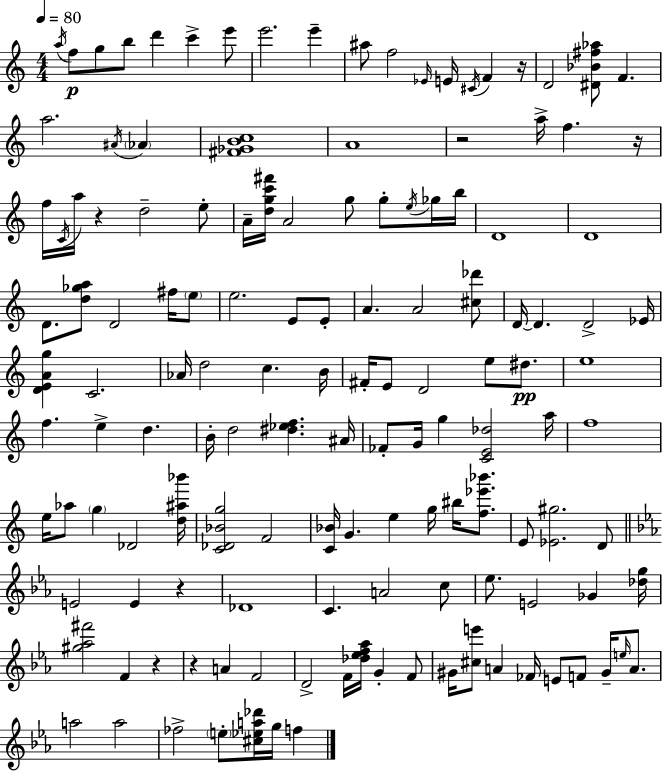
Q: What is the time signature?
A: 4/4